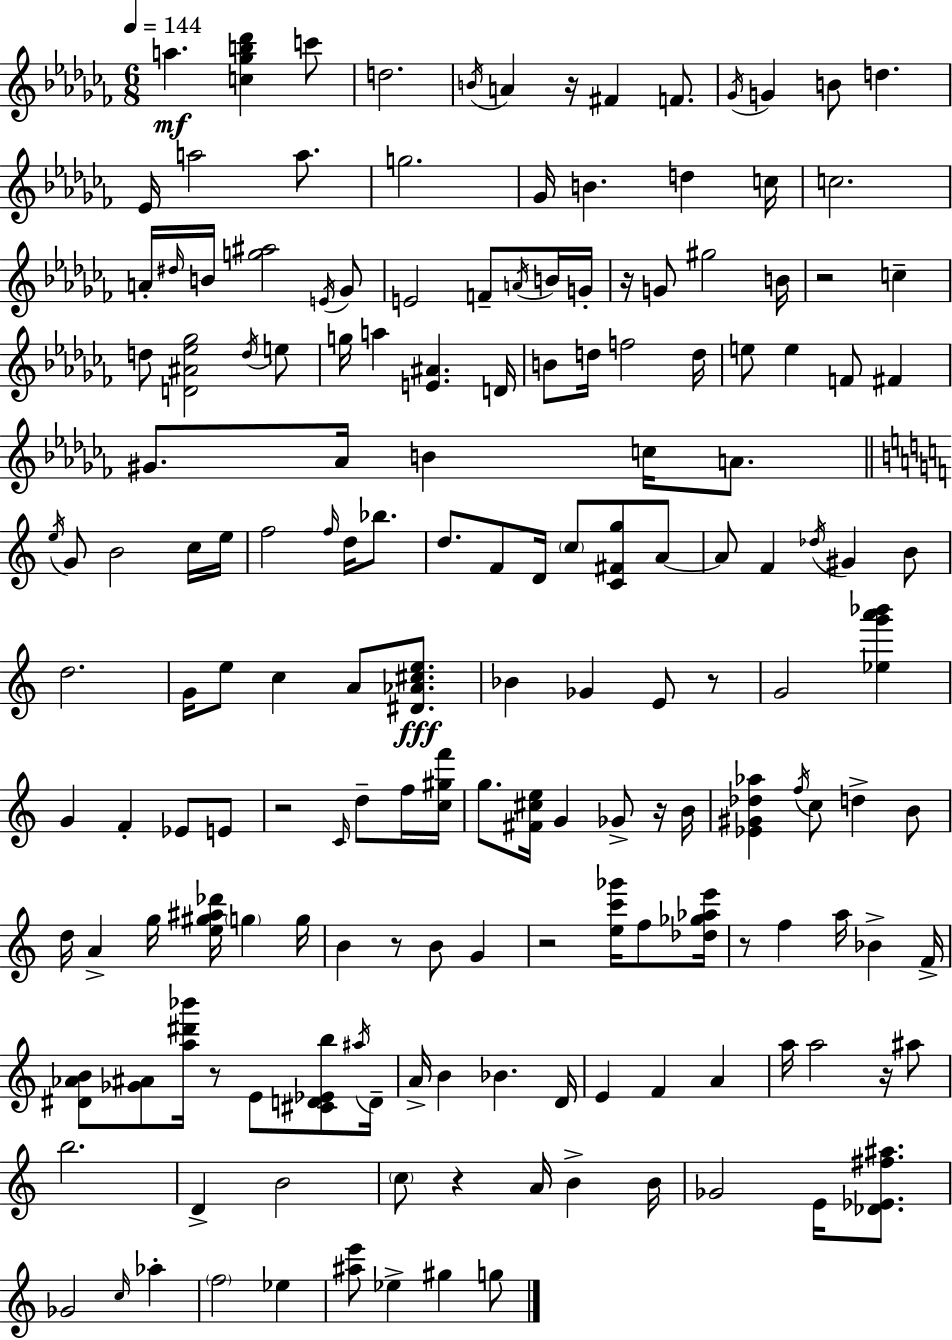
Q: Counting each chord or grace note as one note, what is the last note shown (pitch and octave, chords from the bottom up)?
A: G5